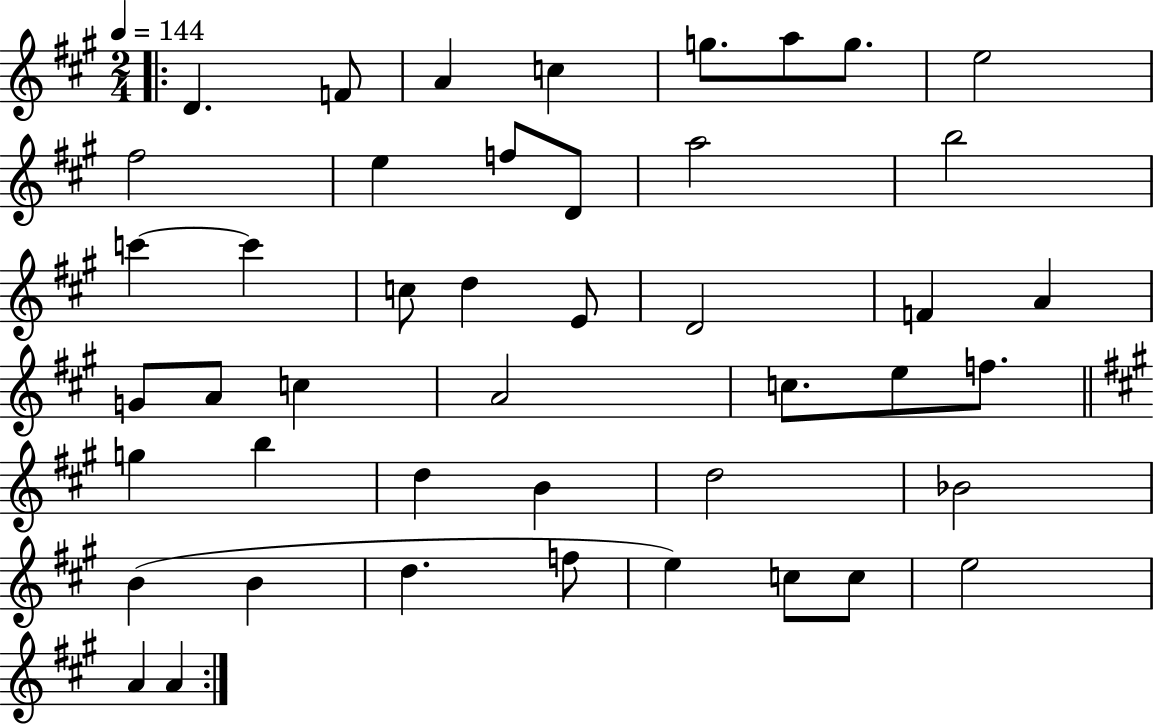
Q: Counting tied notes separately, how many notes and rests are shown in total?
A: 45